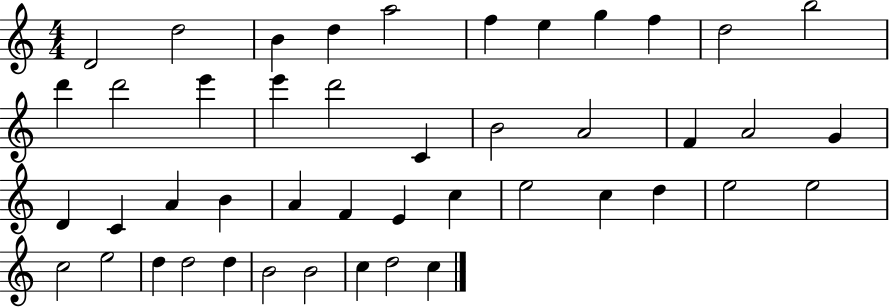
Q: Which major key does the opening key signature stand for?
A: C major